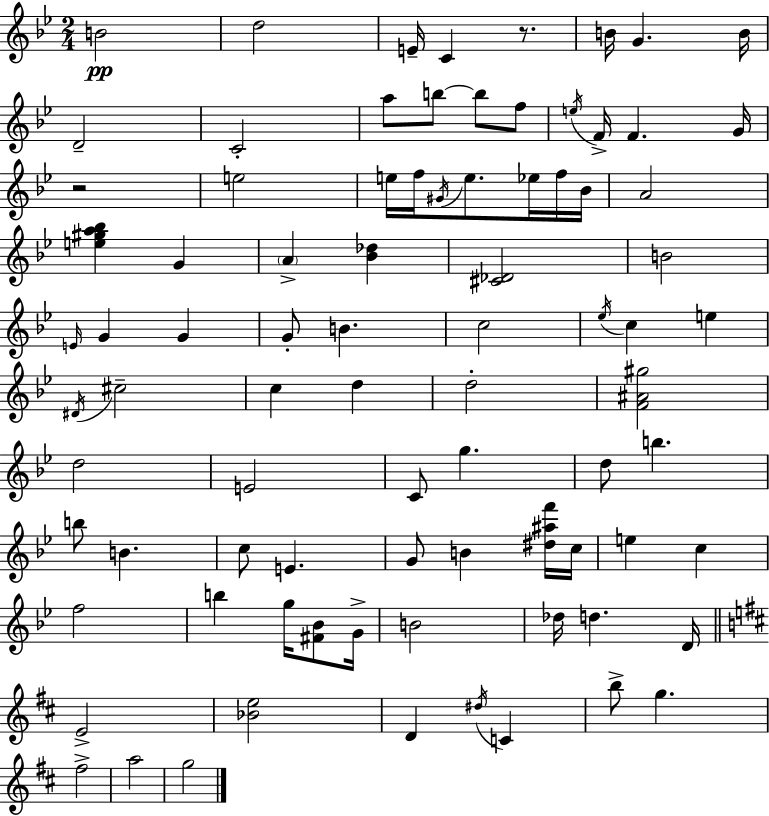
B4/h D5/h E4/s C4/q R/e. B4/s G4/q. B4/s D4/h C4/h A5/e B5/e B5/e F5/e {E5/s} F4/s F4/q. G4/s R/h E5/h E5/s F5/s {G#4/s} E5/e. Eb5/s F5/s Bb4/s A4/h [E5,G#5,A5,Bb5]/q G4/q A4/q [Bb4,Db5]/q [C#4,Db4]/h B4/h {E4/s} G4/q G4/q G4/e B4/q. C5/h {Eb5/s} C5/q E5/q {D#4/s} C#5/h C5/q D5/q D5/h [F4,A#4,G#5]/h D5/h E4/h C4/e G5/q. D5/e B5/q. B5/e B4/q. C5/e E4/q. G4/e B4/q [D#5,A#5,F6]/s C5/s E5/q C5/q F5/h B5/q G5/s [F#4,Bb4]/e G4/s B4/h Db5/s D5/q. D4/s E4/h [Bb4,E5]/h D4/q {D#5/s} C4/q B5/e G5/q. F#5/h A5/h G5/h